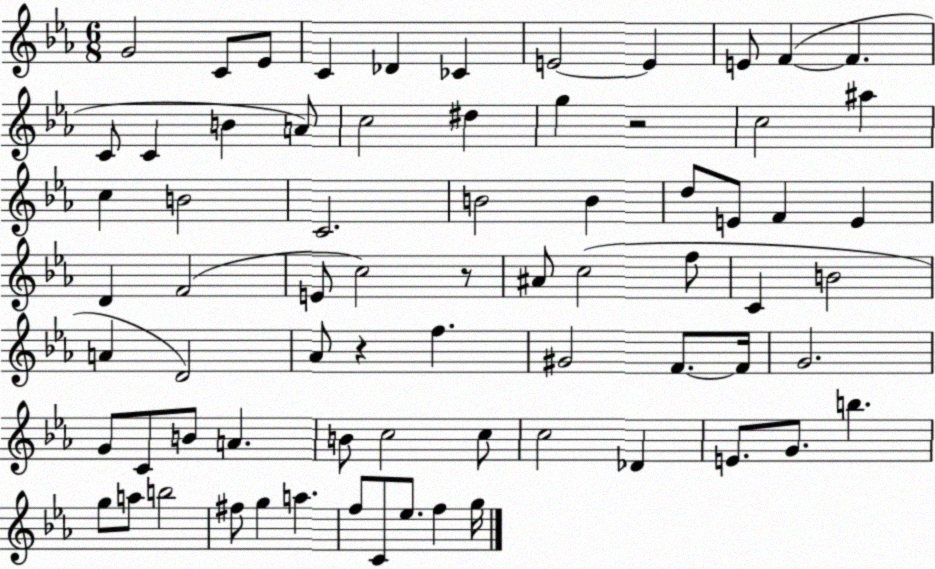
X:1
T:
M:6/8
L:1/8
K:Eb
G4 C E | C2 _D2 _C2 | =E4- =E2 | =E (F2- F3 |
C C2 =B2 =A) | c4 ^d2 | g2 z4 | c4 ^a2 |
c2 =B4 | C6 | =B4 =B2 | d =E F2 =E2 |
D2 (F4 | =E c4) z | ^A (c4 f | C2 =B4 |
=A2 D4) | A z2 f3 | ^G4 F3/2- F/2 | G6 |
G C =B =A3 | =B c4 c | c4 _D2 | =E3/2 G3/2 =b3 |
g =a =b4 | ^f g2 =a3 | f C e3/2 f2 g/2 |]